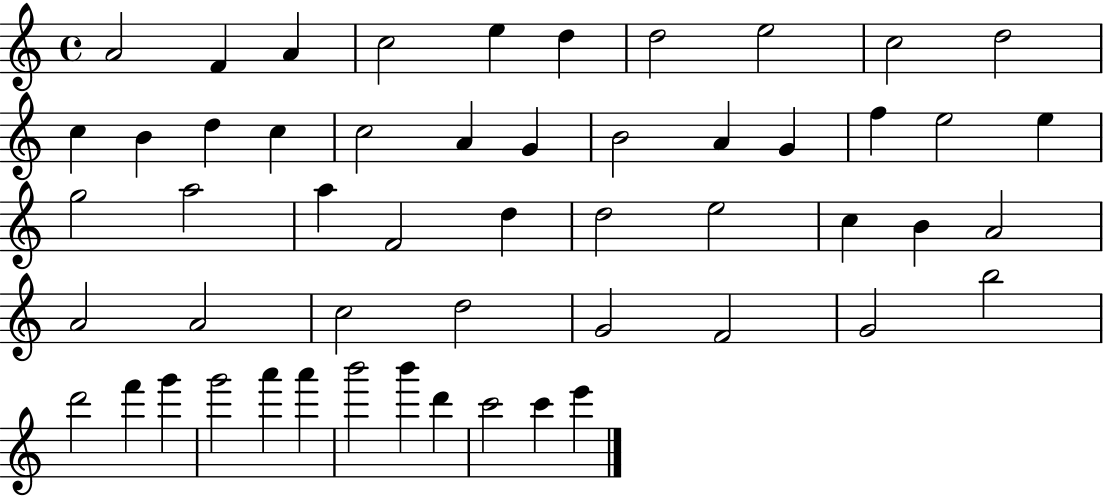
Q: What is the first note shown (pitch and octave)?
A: A4